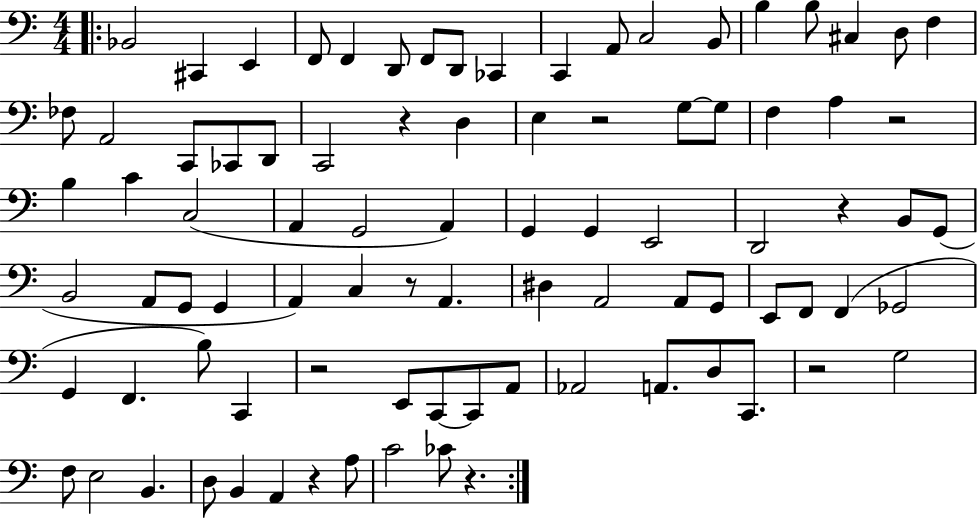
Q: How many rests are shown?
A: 9